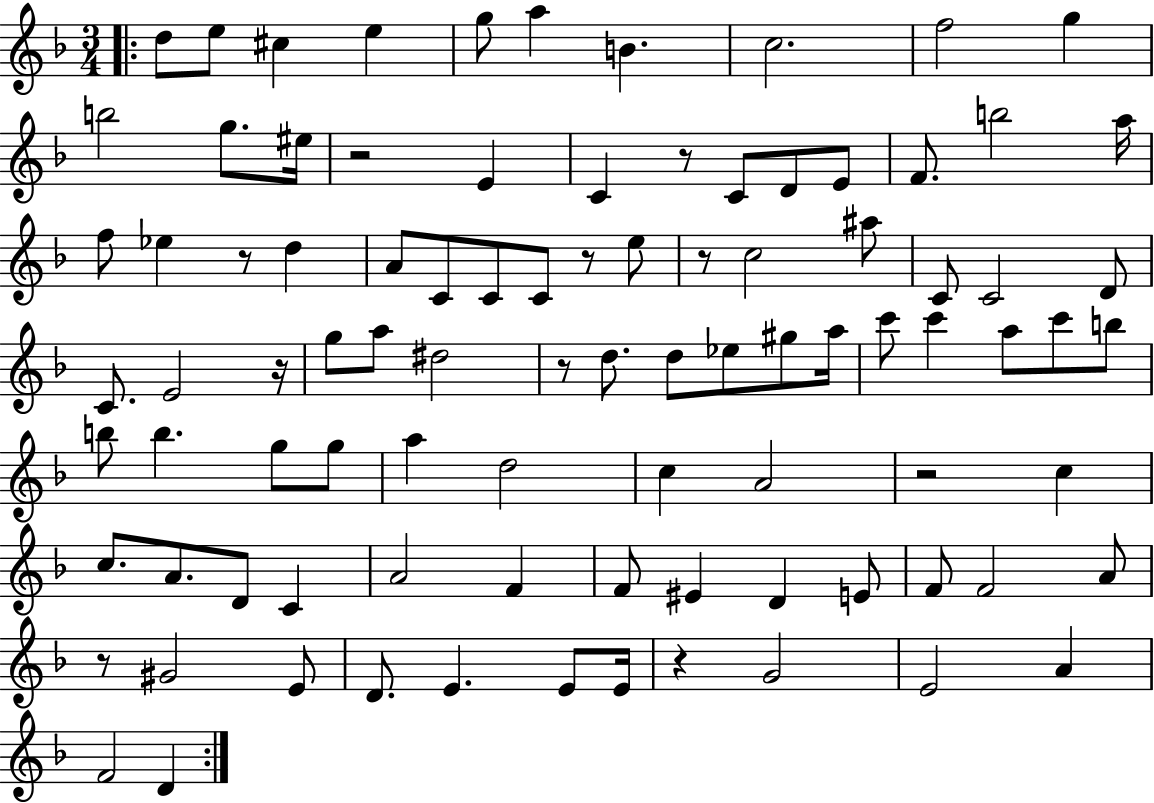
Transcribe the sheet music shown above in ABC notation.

X:1
T:
M:3/4
L:1/8
K:F
|: d e ^c2 e2 | g a2 =B3 | c6 | f4 g2 |
=b4 g3/2 ^e/2 | z4 E2 | C2 z C D E | F3/2 =b4 a/2 |
f _e2 z d2 | A C C C z e | z c4 ^a | C C4 D |
C3/2 E4 z/2 | g a ^d4 | z d3/2 d _e ^g a/2 | c' c'2 a c' =b |
=b =b3 g g | a2 d4 | c2 A4 | z4 c2 |
c3/2 A3/2 D C2 | A4 F2 | F ^E2 D2 =E | F F4 A |
z ^G4 E | D3/2 E3 E E/2 | z2 G4 | E4 A2 |
F4 D2 :|